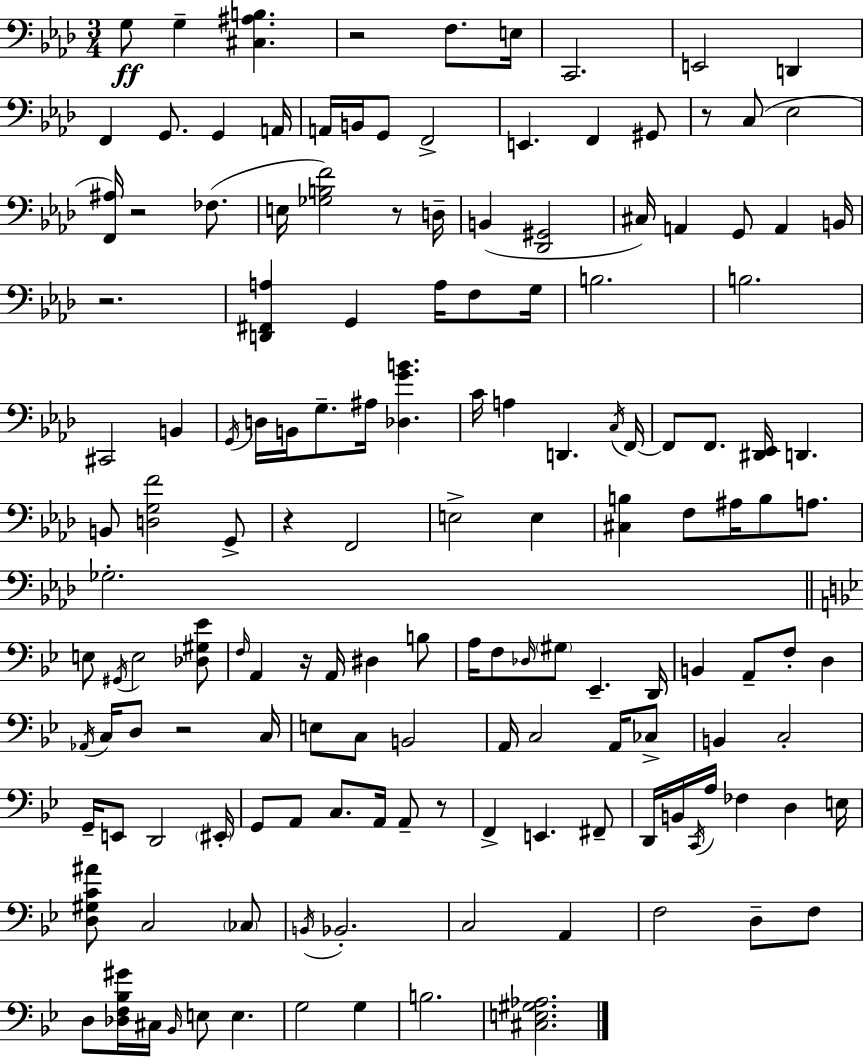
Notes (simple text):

G3/e G3/q [C#3,A#3,B3]/q. R/h F3/e. E3/s C2/h. E2/h D2/q F2/q G2/e. G2/q A2/s A2/s B2/s G2/e F2/h E2/q. F2/q G#2/e R/e C3/e Eb3/h [F2,A#3]/s R/h Fb3/e. E3/s [Gb3,B3,F4]/h R/e D3/s B2/q [Db2,G#2]/h C#3/s A2/q G2/e A2/q B2/s R/h. [D2,F#2,A3]/q G2/q A3/s F3/e G3/s B3/h. B3/h. C#2/h B2/q {G2/s} D3/s B2/s G3/e. A#3/s [Db3,G4,B4]/q. C4/s A3/q D2/q. {C3/s} F2/s F2/e F2/e. [D#2,Eb2]/s D2/q. B2/e [D3,G3,F4]/h G2/e R/q F2/h E3/h E3/q [C#3,B3]/q F3/e A#3/s B3/e A3/e. Gb3/h. E3/e {G#2/s} E3/h [Db3,G#3,Eb4]/e {F3/s} A2/q R/s A2/s D#3/q B3/e A3/s F3/e {Db3/s} G#3/e Eb2/q. D2/s B2/q A2/e F3/e D3/q {Ab2/s} C3/s D3/e R/h C3/s E3/e C3/e B2/h A2/s C3/h A2/s Cb3/e B2/q C3/h G2/s E2/e D2/h E#2/s G2/e A2/e C3/e. A2/s A2/e R/e F2/q E2/q. F#2/e D2/s B2/s {C2/s} A3/s Fb3/q D3/q E3/s [D3,G#3,C4,A#4]/e C3/h Cb3/e {B2/s} Bb2/h. C3/h A2/q F3/h D3/e F3/e D3/e [Db3,F3,Bb3,G#4]/s C#3/s {Bb2/s} E3/e E3/q. G3/h G3/q B3/h. [C#3,E3,G#3,Ab3]/h.